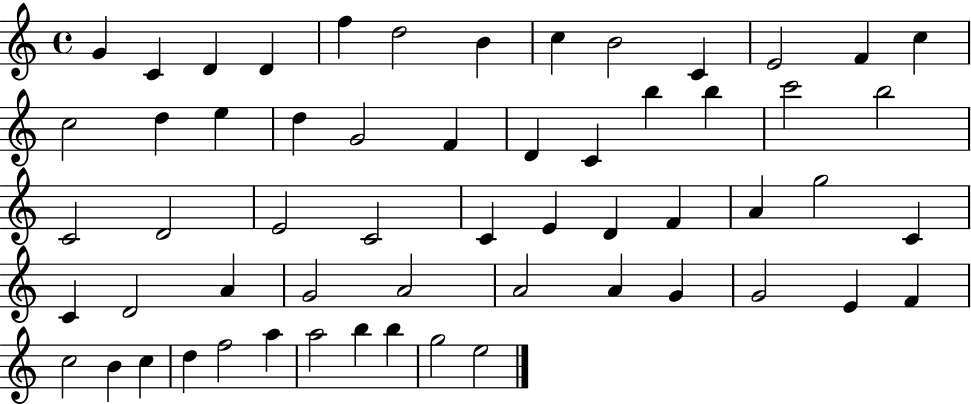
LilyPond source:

{
  \clef treble
  \time 4/4
  \defaultTimeSignature
  \key c \major
  g'4 c'4 d'4 d'4 | f''4 d''2 b'4 | c''4 b'2 c'4 | e'2 f'4 c''4 | \break c''2 d''4 e''4 | d''4 g'2 f'4 | d'4 c'4 b''4 b''4 | c'''2 b''2 | \break c'2 d'2 | e'2 c'2 | c'4 e'4 d'4 f'4 | a'4 g''2 c'4 | \break c'4 d'2 a'4 | g'2 a'2 | a'2 a'4 g'4 | g'2 e'4 f'4 | \break c''2 b'4 c''4 | d''4 f''2 a''4 | a''2 b''4 b''4 | g''2 e''2 | \break \bar "|."
}